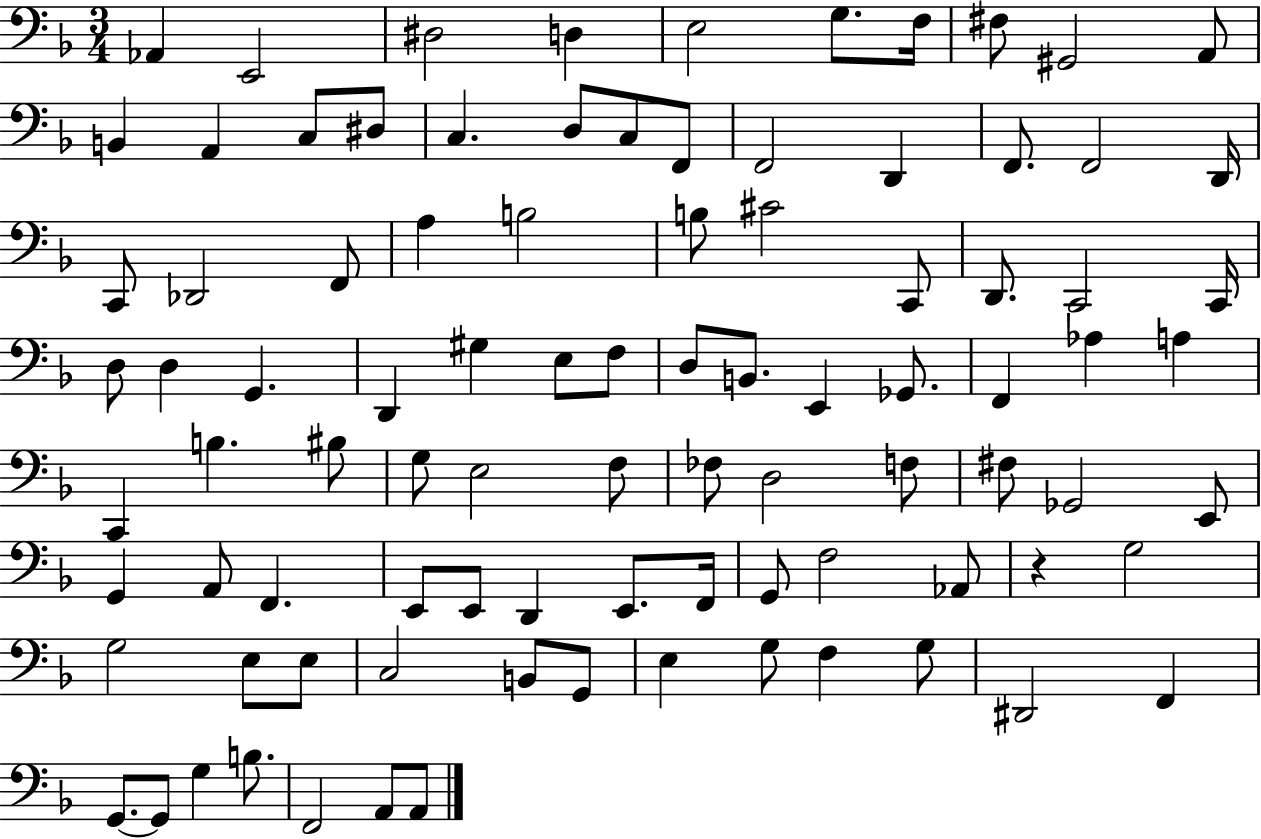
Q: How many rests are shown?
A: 1